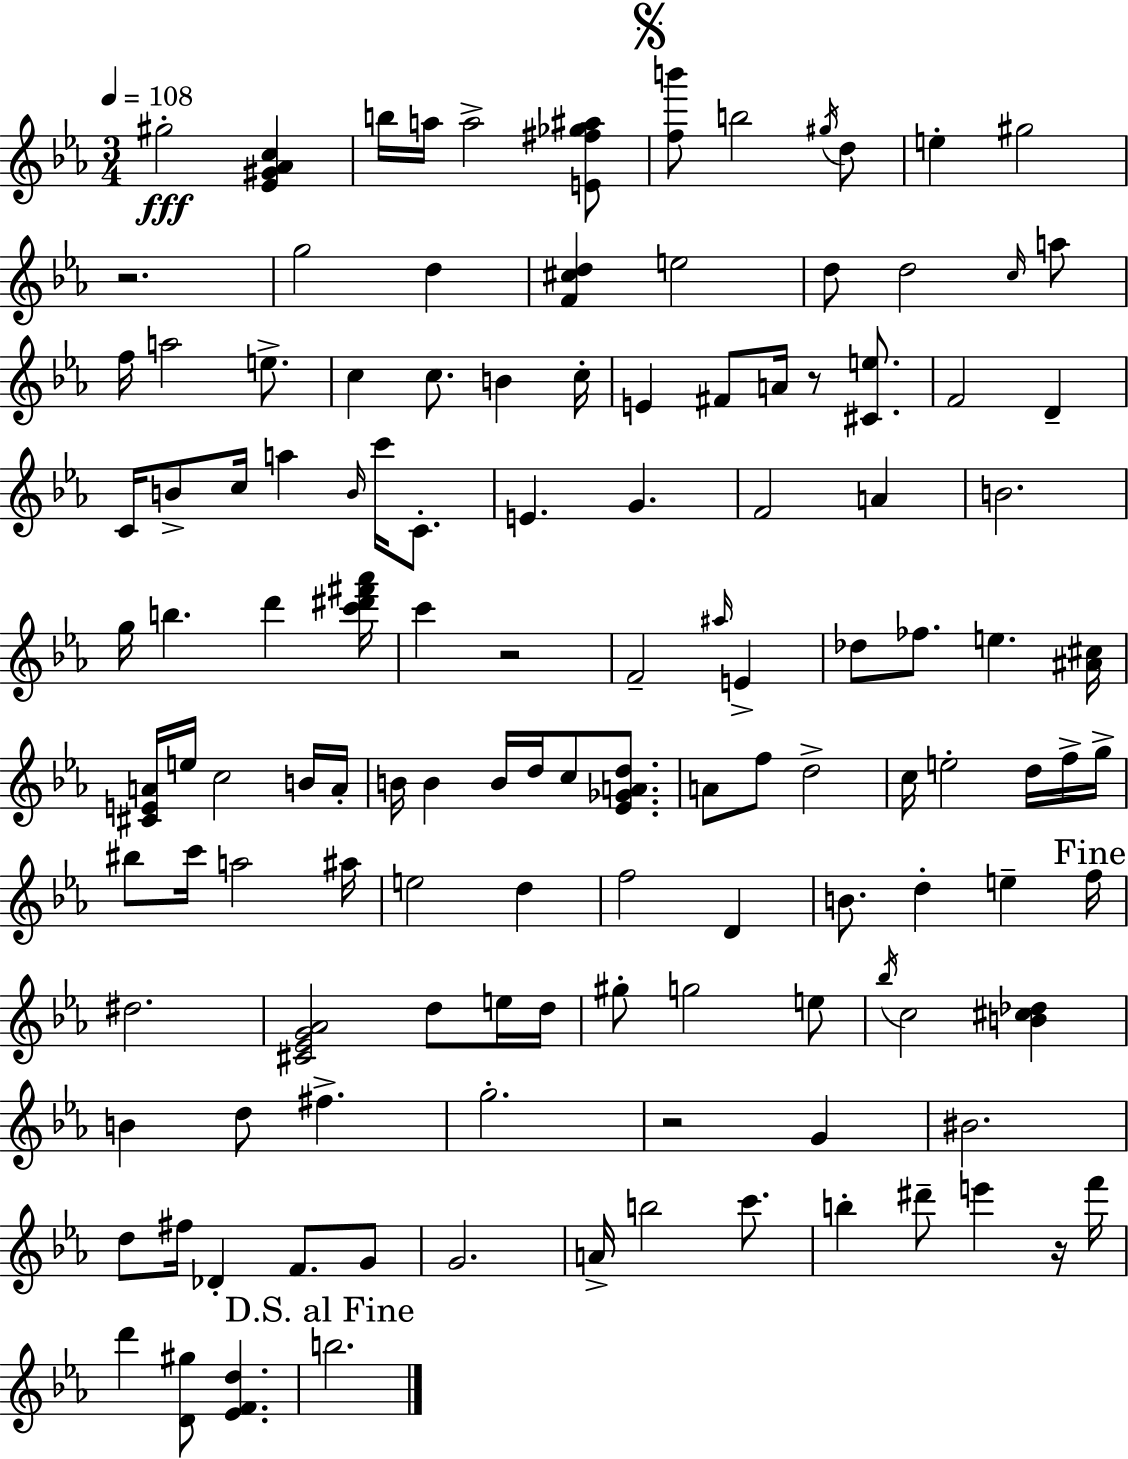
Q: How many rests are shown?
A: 5